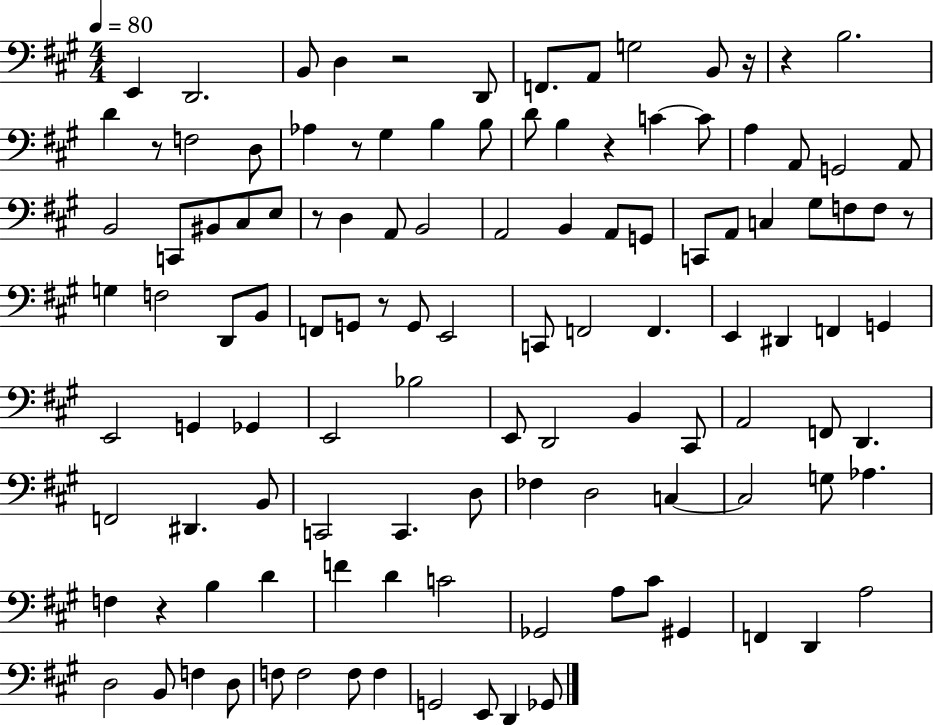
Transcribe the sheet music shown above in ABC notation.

X:1
T:
M:4/4
L:1/8
Q:1/4=80
K:A clef=bass
E,,2 D,,6 | B,, D,2 z4 D,, | =F,,3/2 A,, =G,4 B,, z/2 | z2 B,6 |
D2 z =F,4 D, | _A,2 z G,2 B,2 B, | D B,2 z2 =C2- =C | A,2 A,, =G,,4 A,, |
B,,4 =C,, ^B,, ^C, E, | z D,2 A,, B,,4 | A,,4 B,,2 A,, =G,, | =C,, A,, =C,2 G, =F, =F, z |
=G,2 =F,4 D,, B,, | =F,, =G,, z =G,, E,,4 | =C,, =F,,4 =F,,3 | E,,2 ^D,,2 =F,,2 =G,,2 |
E,,4 =G,,2 _G,,2 | E,,4 _B,4 | E,, D,,4 B,,2 C,, | A,,4 =F,, D,,3 |
=F,,4 ^D,,3 B,, | =C,,4 =C,,3 D, | _F,2 D,4 =C,2- | =C,4 =G, _A,3 |
=F,2 z2 B,2 D2 | =F2 D2 =C4 | _G,,4 A, C ^G,,2 | =F,,2 D,,2 A,4 |
D,4 B,, =F,2 D, | =F, =F,4 =F, =F,2 | =G,,4 E,, D,,2 _G,, |]